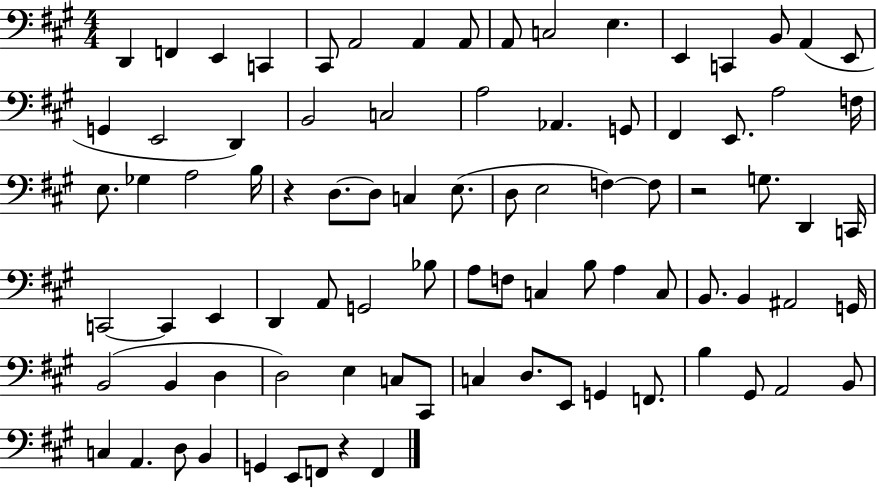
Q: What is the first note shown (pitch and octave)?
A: D2